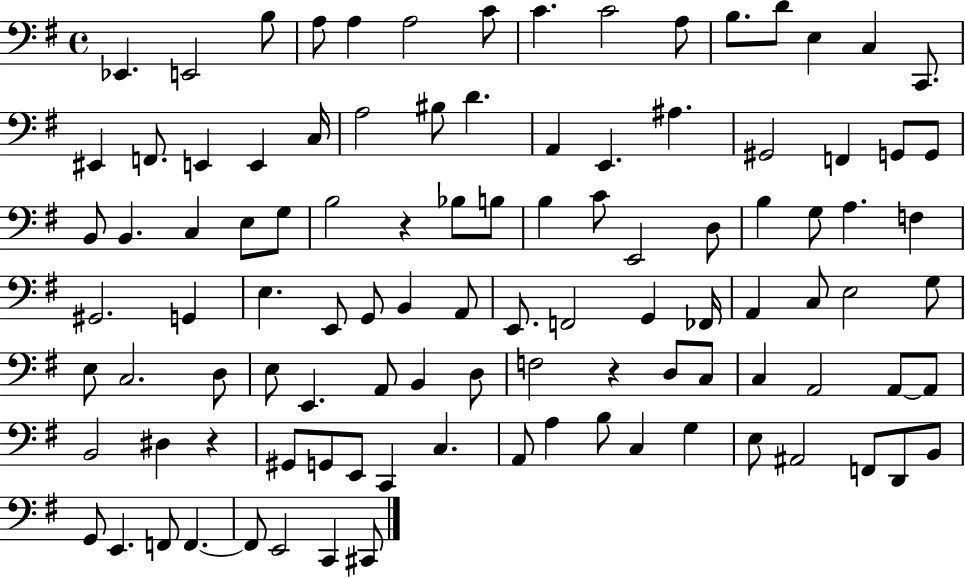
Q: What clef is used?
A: bass